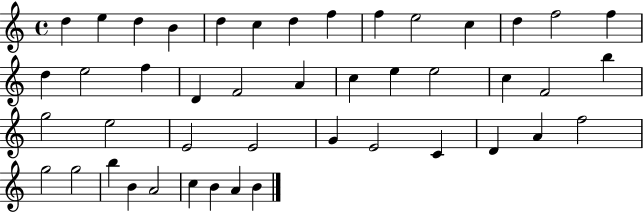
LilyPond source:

{
  \clef treble
  \time 4/4
  \defaultTimeSignature
  \key c \major
  d''4 e''4 d''4 b'4 | d''4 c''4 d''4 f''4 | f''4 e''2 c''4 | d''4 f''2 f''4 | \break d''4 e''2 f''4 | d'4 f'2 a'4 | c''4 e''4 e''2 | c''4 f'2 b''4 | \break g''2 e''2 | e'2 e'2 | g'4 e'2 c'4 | d'4 a'4 f''2 | \break g''2 g''2 | b''4 b'4 a'2 | c''4 b'4 a'4 b'4 | \bar "|."
}